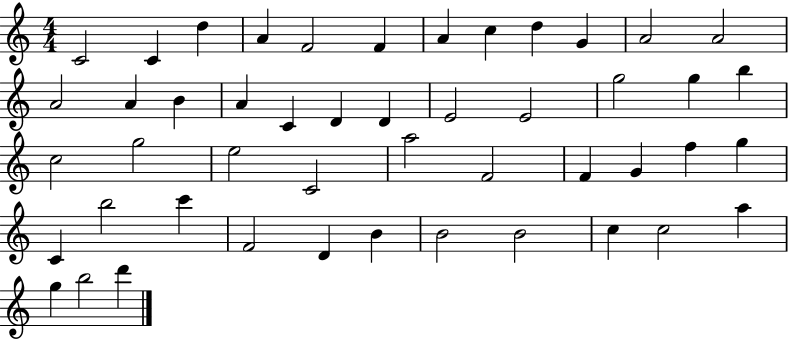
C4/h C4/q D5/q A4/q F4/h F4/q A4/q C5/q D5/q G4/q A4/h A4/h A4/h A4/q B4/q A4/q C4/q D4/q D4/q E4/h E4/h G5/h G5/q B5/q C5/h G5/h E5/h C4/h A5/h F4/h F4/q G4/q F5/q G5/q C4/q B5/h C6/q F4/h D4/q B4/q B4/h B4/h C5/q C5/h A5/q G5/q B5/h D6/q